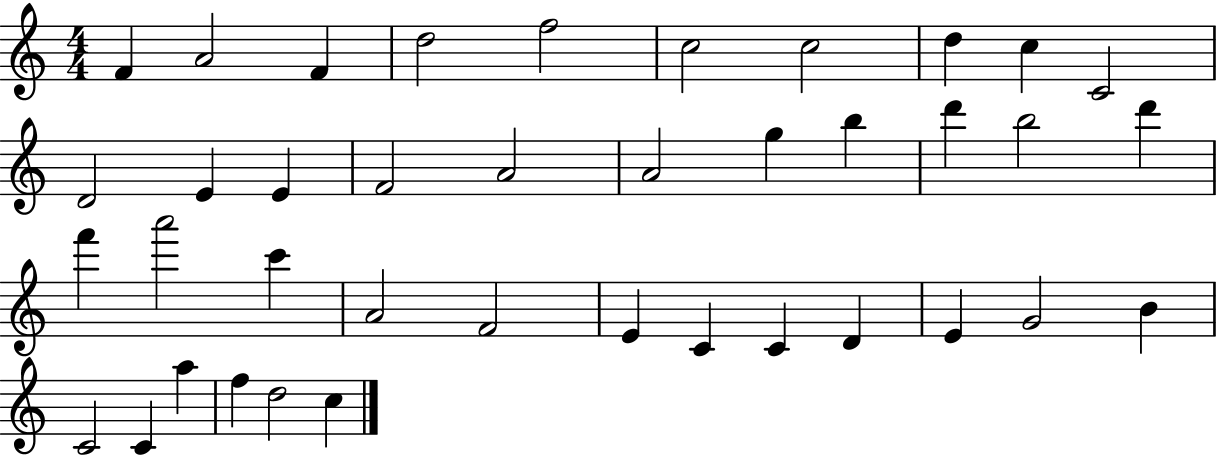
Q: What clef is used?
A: treble